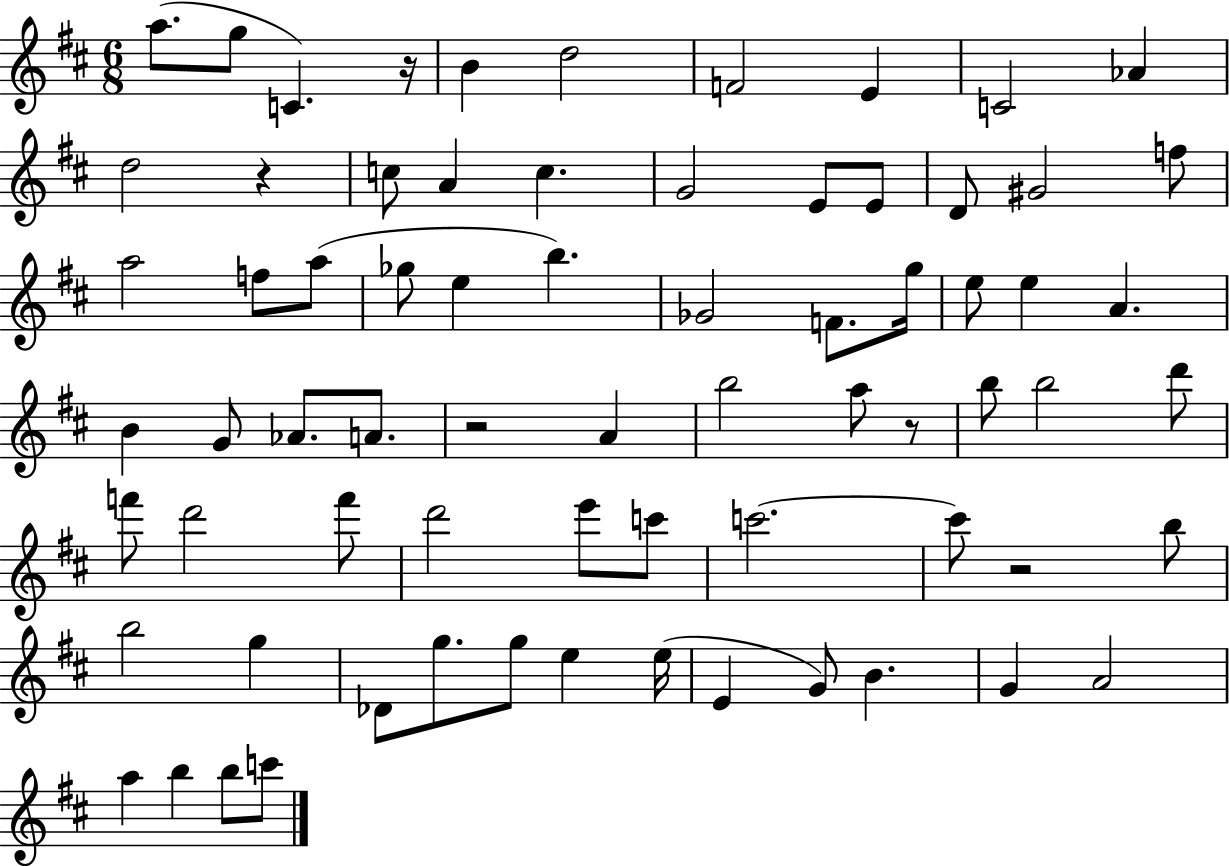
{
  \clef treble
  \numericTimeSignature
  \time 6/8
  \key d \major
  a''8.( g''8 c'4.) r16 | b'4 d''2 | f'2 e'4 | c'2 aes'4 | \break d''2 r4 | c''8 a'4 c''4. | g'2 e'8 e'8 | d'8 gis'2 f''8 | \break a''2 f''8 a''8( | ges''8 e''4 b''4.) | ges'2 f'8. g''16 | e''8 e''4 a'4. | \break b'4 g'8 aes'8. a'8. | r2 a'4 | b''2 a''8 r8 | b''8 b''2 d'''8 | \break f'''8 d'''2 f'''8 | d'''2 e'''8 c'''8 | c'''2.~ | c'''8 r2 b''8 | \break b''2 g''4 | des'8 g''8. g''8 e''4 e''16( | e'4 g'8) b'4. | g'4 a'2 | \break a''4 b''4 b''8 c'''8 | \bar "|."
}